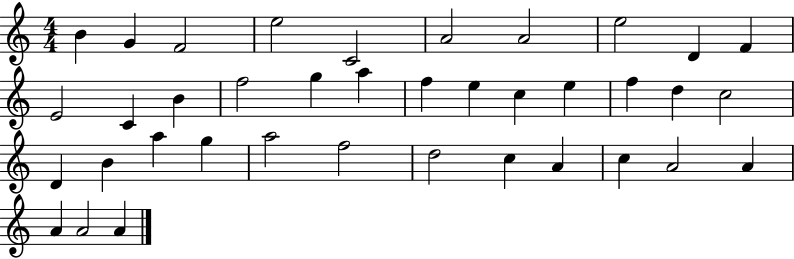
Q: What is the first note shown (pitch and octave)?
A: B4